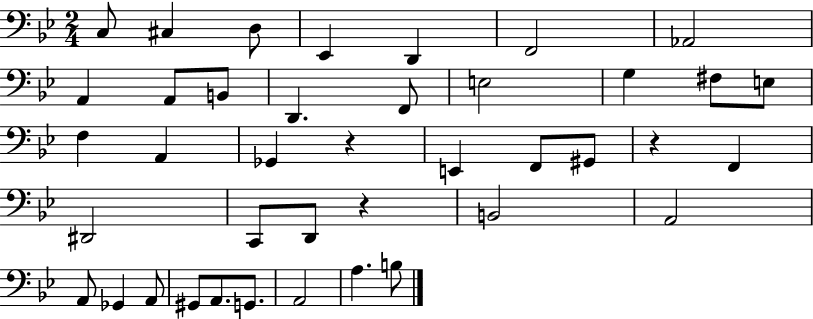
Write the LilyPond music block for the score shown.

{
  \clef bass
  \numericTimeSignature
  \time 2/4
  \key bes \major
  c8 cis4 d8 | ees,4 d,4 | f,2 | aes,2 | \break a,4 a,8 b,8 | d,4. f,8 | e2 | g4 fis8 e8 | \break f4 a,4 | ges,4 r4 | e,4 f,8 gis,8 | r4 f,4 | \break dis,2 | c,8 d,8 r4 | b,2 | a,2 | \break a,8 ges,4 a,8 | gis,8 a,8. g,8. | a,2 | a4. b8 | \break \bar "|."
}